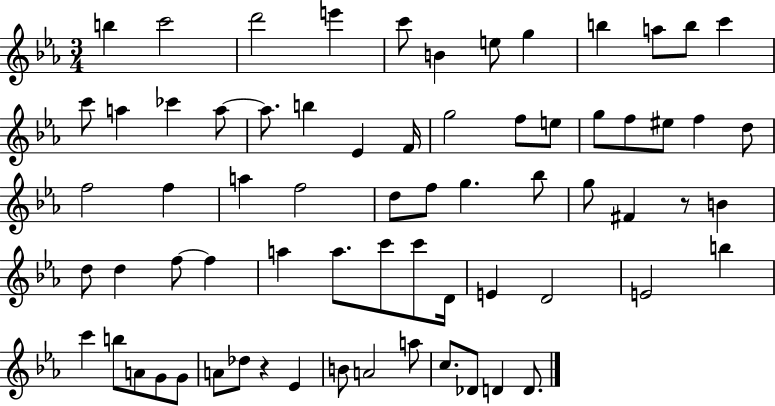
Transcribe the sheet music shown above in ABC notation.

X:1
T:
M:3/4
L:1/8
K:Eb
=b2 c'4 | d'4 =e'2 | c' =B2 =e g2 | =b2 =a =b c'2 |
c' =a2 _c'2 =a- | =a3/2 =b2 E2 F/2 | g4 f =e | g f ^e f2 d |
f4 f2 | =a2 f4 | d f g3 b | g ^F2 z =B2 |
d d2 f- f2 | =a2 =a3/2 c' c' D/2 | =E2 D4 | =E4 =b2 |
c'2 =b =A G G | =A _d z2 E2 | =B =A4 =a | c3/2 _D =D2 =D3/2 |]